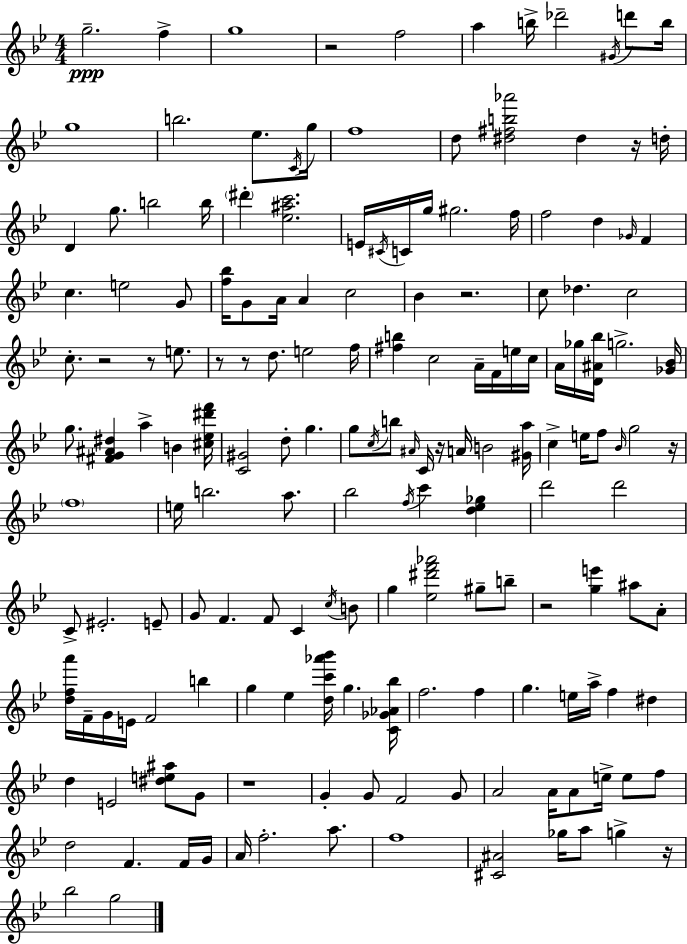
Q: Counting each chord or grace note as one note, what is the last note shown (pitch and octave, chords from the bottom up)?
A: G5